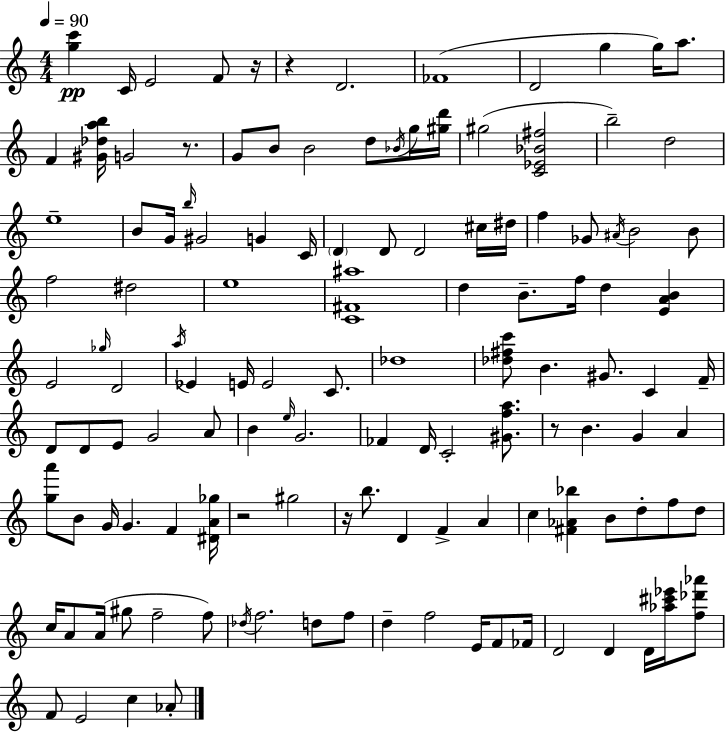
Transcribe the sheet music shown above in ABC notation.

X:1
T:
M:4/4
L:1/8
Q:1/4=90
K:C
!pp![gc']2 C/2 E4 F z/2 | z2 D6 | (_F8 | D4 g2 g/2) a3/2 |
F2 [^G_dab]/2 =G4 z3/2 | G B B4 d {/_B/2} g/2 [^gd']/2 | (^g4 [C_E_B^f]4 | !tenuto!b4) d4 |
!tenuto!e8 | B G/2 {b/2} ^G4 =G2 C/2 | D2 D D4 ^c/2 ^d/2 | f2 _G {/^A/2} B4 B |
f4 ^d4 | e8 | [C^F^a]8 | d2 !tenuto!B3/2 f/2 d2 [EAB]2 |
E4 {_g/2} D4 | {/a/2} _E2 =E/2 =E4 C3/2 | _d8 | [_d^fc'] B3 ^G3/2 C2 !tenuto!=F/2 |
D D E G4 A | B2 {e/2} G6 | _F2 D/2 .C4 [^G=fa]3/2 | z B3 G2 A2 |
[ga'] B G/2 G3 F2 [^DA_g]/2 | z4 ^g4 | z/2 b3/2 D2 !accent!F2 A2 | c2 [^F_A_b]2 =B .d =f d |
c/2 A (A/2 ^g !tenuto!f4 f) | {/_d/2} f6 =d f | !tenuto!d2 f4 E/2 F _F/2 | D4 D2 D/2 [_a^c'_e']/2 [f_d'_a'] |
F E4 c2 ._A |]